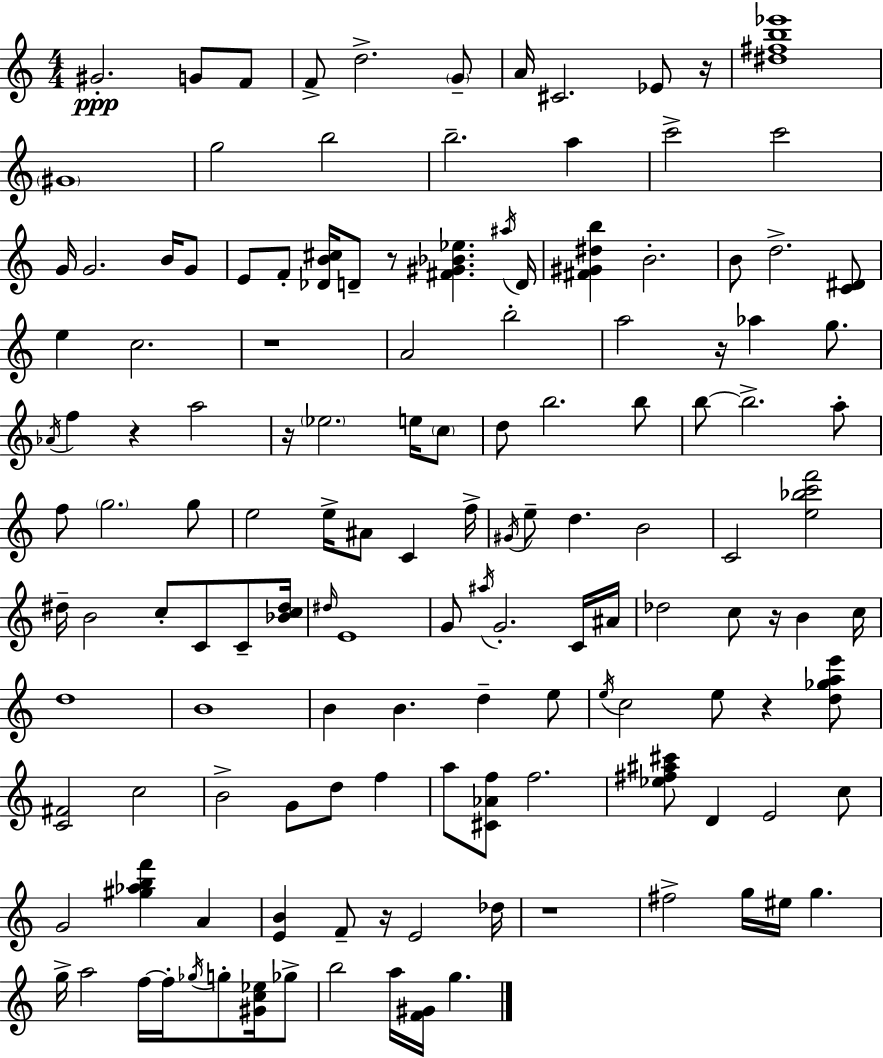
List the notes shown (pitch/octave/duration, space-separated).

G#4/h. G4/e F4/e F4/e D5/h. G4/e A4/s C#4/h. Eb4/e R/s [D#5,F#5,B5,Eb6]/w G#4/w G5/h B5/h B5/h. A5/q C6/h C6/h G4/s G4/h. B4/s G4/e E4/e F4/e [Db4,B4,C#5]/s D4/e R/e [F#4,G#4,Bb4,Eb5]/q. {A#5/s} D4/s [F#4,G#4,D#5,B5]/q B4/h. B4/e D5/h. [C4,D#4]/e E5/q C5/h. R/w A4/h B5/h A5/h R/s Ab5/q G5/e. {Ab4/s} F5/q R/q A5/h R/s Eb5/h. E5/s C5/e D5/e B5/h. B5/e B5/e B5/h. A5/e F5/e G5/h. G5/e E5/h E5/s A#4/e C4/q F5/s {G#4/s} E5/e D5/q. B4/h C4/h [E5,Bb5,C6,F6]/h D#5/s B4/h C5/e C4/e C4/e [Bb4,C5,D#5]/s {D#5/s} E4/w G4/e {A#5/s} G4/h. C4/s A#4/s Db5/h C5/e R/s B4/q C5/s D5/w B4/w B4/q B4/q. D5/q E5/e {E5/s} C5/h E5/e R/q [D5,Gb5,A5,E6]/e [C4,F#4]/h C5/h B4/h G4/e D5/e F5/q A5/e [C#4,Ab4,F5]/e F5/h. [Eb5,F#5,A#5,C#6]/e D4/q E4/h C5/e G4/h [G#5,Ab5,B5,F6]/q A4/q [E4,B4]/q F4/e R/s E4/h Db5/s R/w F#5/h G5/s E#5/s G5/q. G5/s A5/h F5/s F5/s {Gb5/s} G5/e [G#4,C5,Eb5]/s Gb5/e B5/h A5/s [F4,G#4]/s G5/q.